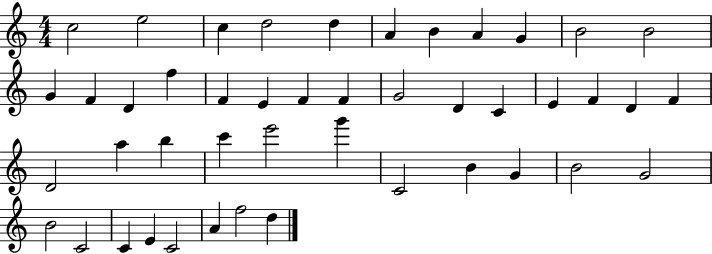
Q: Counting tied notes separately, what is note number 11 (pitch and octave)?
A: B4